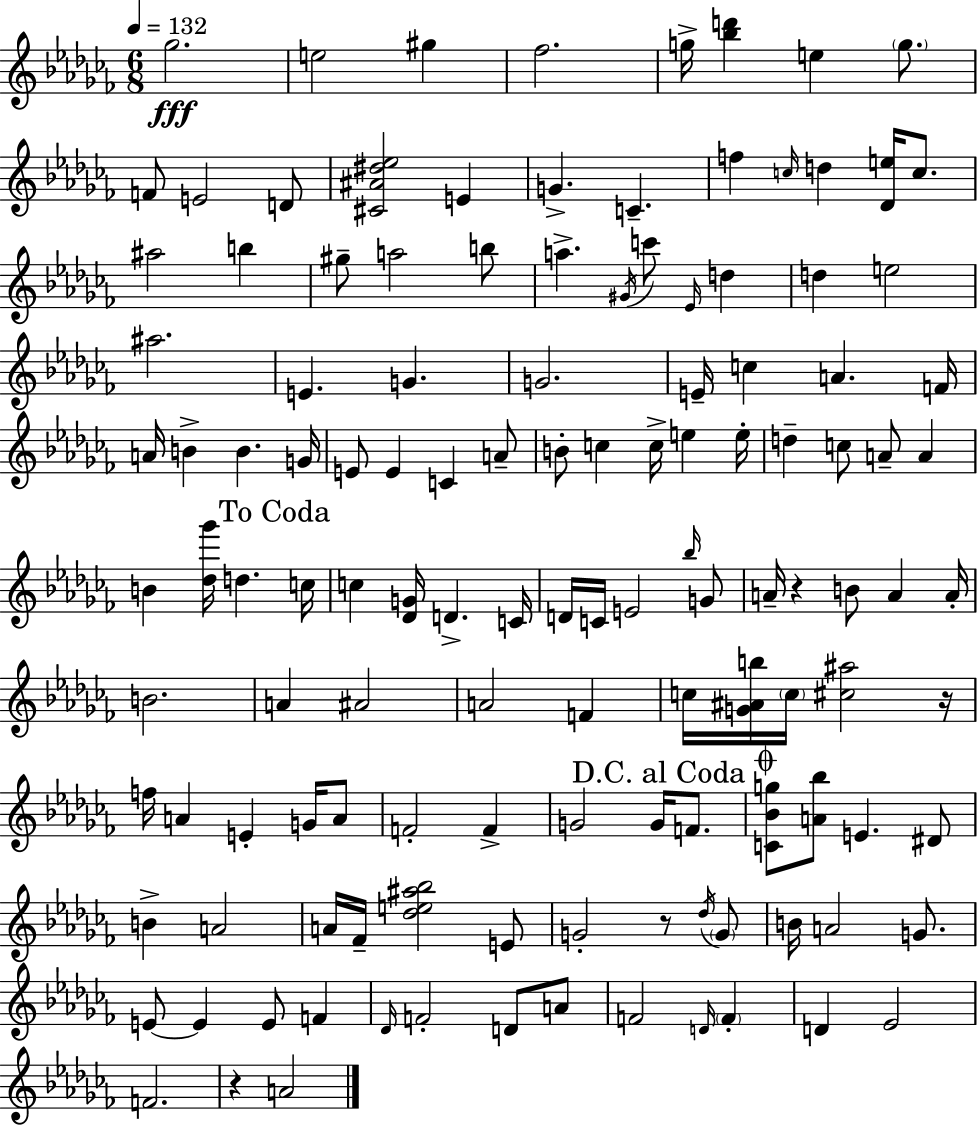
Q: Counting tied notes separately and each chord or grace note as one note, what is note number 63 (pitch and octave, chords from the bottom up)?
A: [Db4,G4]